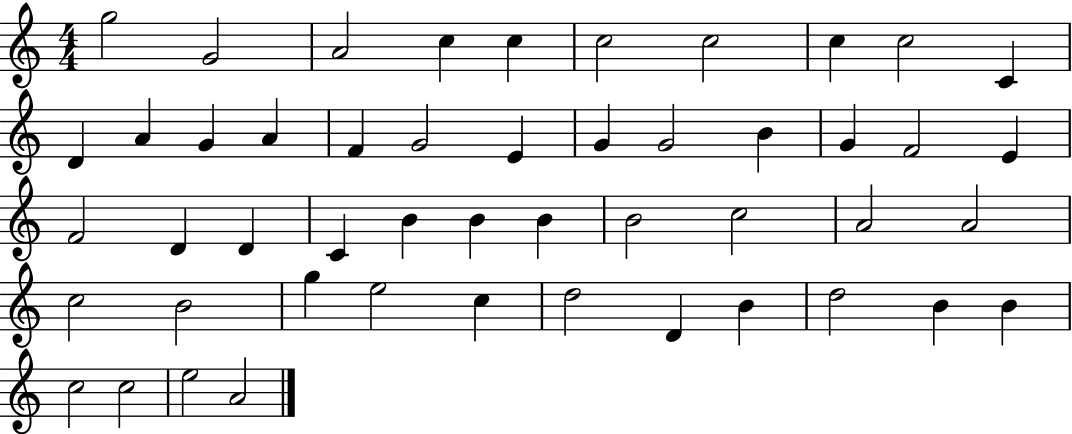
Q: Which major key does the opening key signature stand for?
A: C major